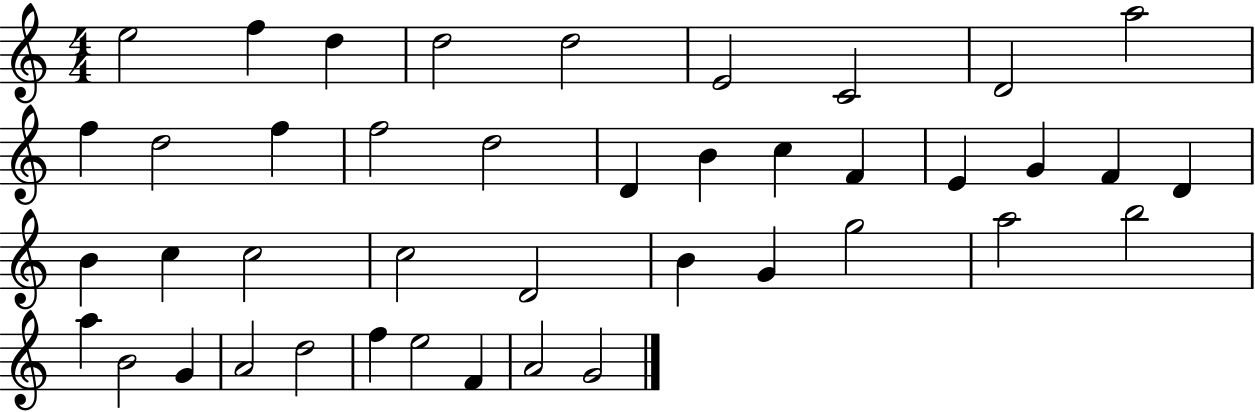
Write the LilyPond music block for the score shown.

{
  \clef treble
  \numericTimeSignature
  \time 4/4
  \key c \major
  e''2 f''4 d''4 | d''2 d''2 | e'2 c'2 | d'2 a''2 | \break f''4 d''2 f''4 | f''2 d''2 | d'4 b'4 c''4 f'4 | e'4 g'4 f'4 d'4 | \break b'4 c''4 c''2 | c''2 d'2 | b'4 g'4 g''2 | a''2 b''2 | \break a''4 b'2 g'4 | a'2 d''2 | f''4 e''2 f'4 | a'2 g'2 | \break \bar "|."
}